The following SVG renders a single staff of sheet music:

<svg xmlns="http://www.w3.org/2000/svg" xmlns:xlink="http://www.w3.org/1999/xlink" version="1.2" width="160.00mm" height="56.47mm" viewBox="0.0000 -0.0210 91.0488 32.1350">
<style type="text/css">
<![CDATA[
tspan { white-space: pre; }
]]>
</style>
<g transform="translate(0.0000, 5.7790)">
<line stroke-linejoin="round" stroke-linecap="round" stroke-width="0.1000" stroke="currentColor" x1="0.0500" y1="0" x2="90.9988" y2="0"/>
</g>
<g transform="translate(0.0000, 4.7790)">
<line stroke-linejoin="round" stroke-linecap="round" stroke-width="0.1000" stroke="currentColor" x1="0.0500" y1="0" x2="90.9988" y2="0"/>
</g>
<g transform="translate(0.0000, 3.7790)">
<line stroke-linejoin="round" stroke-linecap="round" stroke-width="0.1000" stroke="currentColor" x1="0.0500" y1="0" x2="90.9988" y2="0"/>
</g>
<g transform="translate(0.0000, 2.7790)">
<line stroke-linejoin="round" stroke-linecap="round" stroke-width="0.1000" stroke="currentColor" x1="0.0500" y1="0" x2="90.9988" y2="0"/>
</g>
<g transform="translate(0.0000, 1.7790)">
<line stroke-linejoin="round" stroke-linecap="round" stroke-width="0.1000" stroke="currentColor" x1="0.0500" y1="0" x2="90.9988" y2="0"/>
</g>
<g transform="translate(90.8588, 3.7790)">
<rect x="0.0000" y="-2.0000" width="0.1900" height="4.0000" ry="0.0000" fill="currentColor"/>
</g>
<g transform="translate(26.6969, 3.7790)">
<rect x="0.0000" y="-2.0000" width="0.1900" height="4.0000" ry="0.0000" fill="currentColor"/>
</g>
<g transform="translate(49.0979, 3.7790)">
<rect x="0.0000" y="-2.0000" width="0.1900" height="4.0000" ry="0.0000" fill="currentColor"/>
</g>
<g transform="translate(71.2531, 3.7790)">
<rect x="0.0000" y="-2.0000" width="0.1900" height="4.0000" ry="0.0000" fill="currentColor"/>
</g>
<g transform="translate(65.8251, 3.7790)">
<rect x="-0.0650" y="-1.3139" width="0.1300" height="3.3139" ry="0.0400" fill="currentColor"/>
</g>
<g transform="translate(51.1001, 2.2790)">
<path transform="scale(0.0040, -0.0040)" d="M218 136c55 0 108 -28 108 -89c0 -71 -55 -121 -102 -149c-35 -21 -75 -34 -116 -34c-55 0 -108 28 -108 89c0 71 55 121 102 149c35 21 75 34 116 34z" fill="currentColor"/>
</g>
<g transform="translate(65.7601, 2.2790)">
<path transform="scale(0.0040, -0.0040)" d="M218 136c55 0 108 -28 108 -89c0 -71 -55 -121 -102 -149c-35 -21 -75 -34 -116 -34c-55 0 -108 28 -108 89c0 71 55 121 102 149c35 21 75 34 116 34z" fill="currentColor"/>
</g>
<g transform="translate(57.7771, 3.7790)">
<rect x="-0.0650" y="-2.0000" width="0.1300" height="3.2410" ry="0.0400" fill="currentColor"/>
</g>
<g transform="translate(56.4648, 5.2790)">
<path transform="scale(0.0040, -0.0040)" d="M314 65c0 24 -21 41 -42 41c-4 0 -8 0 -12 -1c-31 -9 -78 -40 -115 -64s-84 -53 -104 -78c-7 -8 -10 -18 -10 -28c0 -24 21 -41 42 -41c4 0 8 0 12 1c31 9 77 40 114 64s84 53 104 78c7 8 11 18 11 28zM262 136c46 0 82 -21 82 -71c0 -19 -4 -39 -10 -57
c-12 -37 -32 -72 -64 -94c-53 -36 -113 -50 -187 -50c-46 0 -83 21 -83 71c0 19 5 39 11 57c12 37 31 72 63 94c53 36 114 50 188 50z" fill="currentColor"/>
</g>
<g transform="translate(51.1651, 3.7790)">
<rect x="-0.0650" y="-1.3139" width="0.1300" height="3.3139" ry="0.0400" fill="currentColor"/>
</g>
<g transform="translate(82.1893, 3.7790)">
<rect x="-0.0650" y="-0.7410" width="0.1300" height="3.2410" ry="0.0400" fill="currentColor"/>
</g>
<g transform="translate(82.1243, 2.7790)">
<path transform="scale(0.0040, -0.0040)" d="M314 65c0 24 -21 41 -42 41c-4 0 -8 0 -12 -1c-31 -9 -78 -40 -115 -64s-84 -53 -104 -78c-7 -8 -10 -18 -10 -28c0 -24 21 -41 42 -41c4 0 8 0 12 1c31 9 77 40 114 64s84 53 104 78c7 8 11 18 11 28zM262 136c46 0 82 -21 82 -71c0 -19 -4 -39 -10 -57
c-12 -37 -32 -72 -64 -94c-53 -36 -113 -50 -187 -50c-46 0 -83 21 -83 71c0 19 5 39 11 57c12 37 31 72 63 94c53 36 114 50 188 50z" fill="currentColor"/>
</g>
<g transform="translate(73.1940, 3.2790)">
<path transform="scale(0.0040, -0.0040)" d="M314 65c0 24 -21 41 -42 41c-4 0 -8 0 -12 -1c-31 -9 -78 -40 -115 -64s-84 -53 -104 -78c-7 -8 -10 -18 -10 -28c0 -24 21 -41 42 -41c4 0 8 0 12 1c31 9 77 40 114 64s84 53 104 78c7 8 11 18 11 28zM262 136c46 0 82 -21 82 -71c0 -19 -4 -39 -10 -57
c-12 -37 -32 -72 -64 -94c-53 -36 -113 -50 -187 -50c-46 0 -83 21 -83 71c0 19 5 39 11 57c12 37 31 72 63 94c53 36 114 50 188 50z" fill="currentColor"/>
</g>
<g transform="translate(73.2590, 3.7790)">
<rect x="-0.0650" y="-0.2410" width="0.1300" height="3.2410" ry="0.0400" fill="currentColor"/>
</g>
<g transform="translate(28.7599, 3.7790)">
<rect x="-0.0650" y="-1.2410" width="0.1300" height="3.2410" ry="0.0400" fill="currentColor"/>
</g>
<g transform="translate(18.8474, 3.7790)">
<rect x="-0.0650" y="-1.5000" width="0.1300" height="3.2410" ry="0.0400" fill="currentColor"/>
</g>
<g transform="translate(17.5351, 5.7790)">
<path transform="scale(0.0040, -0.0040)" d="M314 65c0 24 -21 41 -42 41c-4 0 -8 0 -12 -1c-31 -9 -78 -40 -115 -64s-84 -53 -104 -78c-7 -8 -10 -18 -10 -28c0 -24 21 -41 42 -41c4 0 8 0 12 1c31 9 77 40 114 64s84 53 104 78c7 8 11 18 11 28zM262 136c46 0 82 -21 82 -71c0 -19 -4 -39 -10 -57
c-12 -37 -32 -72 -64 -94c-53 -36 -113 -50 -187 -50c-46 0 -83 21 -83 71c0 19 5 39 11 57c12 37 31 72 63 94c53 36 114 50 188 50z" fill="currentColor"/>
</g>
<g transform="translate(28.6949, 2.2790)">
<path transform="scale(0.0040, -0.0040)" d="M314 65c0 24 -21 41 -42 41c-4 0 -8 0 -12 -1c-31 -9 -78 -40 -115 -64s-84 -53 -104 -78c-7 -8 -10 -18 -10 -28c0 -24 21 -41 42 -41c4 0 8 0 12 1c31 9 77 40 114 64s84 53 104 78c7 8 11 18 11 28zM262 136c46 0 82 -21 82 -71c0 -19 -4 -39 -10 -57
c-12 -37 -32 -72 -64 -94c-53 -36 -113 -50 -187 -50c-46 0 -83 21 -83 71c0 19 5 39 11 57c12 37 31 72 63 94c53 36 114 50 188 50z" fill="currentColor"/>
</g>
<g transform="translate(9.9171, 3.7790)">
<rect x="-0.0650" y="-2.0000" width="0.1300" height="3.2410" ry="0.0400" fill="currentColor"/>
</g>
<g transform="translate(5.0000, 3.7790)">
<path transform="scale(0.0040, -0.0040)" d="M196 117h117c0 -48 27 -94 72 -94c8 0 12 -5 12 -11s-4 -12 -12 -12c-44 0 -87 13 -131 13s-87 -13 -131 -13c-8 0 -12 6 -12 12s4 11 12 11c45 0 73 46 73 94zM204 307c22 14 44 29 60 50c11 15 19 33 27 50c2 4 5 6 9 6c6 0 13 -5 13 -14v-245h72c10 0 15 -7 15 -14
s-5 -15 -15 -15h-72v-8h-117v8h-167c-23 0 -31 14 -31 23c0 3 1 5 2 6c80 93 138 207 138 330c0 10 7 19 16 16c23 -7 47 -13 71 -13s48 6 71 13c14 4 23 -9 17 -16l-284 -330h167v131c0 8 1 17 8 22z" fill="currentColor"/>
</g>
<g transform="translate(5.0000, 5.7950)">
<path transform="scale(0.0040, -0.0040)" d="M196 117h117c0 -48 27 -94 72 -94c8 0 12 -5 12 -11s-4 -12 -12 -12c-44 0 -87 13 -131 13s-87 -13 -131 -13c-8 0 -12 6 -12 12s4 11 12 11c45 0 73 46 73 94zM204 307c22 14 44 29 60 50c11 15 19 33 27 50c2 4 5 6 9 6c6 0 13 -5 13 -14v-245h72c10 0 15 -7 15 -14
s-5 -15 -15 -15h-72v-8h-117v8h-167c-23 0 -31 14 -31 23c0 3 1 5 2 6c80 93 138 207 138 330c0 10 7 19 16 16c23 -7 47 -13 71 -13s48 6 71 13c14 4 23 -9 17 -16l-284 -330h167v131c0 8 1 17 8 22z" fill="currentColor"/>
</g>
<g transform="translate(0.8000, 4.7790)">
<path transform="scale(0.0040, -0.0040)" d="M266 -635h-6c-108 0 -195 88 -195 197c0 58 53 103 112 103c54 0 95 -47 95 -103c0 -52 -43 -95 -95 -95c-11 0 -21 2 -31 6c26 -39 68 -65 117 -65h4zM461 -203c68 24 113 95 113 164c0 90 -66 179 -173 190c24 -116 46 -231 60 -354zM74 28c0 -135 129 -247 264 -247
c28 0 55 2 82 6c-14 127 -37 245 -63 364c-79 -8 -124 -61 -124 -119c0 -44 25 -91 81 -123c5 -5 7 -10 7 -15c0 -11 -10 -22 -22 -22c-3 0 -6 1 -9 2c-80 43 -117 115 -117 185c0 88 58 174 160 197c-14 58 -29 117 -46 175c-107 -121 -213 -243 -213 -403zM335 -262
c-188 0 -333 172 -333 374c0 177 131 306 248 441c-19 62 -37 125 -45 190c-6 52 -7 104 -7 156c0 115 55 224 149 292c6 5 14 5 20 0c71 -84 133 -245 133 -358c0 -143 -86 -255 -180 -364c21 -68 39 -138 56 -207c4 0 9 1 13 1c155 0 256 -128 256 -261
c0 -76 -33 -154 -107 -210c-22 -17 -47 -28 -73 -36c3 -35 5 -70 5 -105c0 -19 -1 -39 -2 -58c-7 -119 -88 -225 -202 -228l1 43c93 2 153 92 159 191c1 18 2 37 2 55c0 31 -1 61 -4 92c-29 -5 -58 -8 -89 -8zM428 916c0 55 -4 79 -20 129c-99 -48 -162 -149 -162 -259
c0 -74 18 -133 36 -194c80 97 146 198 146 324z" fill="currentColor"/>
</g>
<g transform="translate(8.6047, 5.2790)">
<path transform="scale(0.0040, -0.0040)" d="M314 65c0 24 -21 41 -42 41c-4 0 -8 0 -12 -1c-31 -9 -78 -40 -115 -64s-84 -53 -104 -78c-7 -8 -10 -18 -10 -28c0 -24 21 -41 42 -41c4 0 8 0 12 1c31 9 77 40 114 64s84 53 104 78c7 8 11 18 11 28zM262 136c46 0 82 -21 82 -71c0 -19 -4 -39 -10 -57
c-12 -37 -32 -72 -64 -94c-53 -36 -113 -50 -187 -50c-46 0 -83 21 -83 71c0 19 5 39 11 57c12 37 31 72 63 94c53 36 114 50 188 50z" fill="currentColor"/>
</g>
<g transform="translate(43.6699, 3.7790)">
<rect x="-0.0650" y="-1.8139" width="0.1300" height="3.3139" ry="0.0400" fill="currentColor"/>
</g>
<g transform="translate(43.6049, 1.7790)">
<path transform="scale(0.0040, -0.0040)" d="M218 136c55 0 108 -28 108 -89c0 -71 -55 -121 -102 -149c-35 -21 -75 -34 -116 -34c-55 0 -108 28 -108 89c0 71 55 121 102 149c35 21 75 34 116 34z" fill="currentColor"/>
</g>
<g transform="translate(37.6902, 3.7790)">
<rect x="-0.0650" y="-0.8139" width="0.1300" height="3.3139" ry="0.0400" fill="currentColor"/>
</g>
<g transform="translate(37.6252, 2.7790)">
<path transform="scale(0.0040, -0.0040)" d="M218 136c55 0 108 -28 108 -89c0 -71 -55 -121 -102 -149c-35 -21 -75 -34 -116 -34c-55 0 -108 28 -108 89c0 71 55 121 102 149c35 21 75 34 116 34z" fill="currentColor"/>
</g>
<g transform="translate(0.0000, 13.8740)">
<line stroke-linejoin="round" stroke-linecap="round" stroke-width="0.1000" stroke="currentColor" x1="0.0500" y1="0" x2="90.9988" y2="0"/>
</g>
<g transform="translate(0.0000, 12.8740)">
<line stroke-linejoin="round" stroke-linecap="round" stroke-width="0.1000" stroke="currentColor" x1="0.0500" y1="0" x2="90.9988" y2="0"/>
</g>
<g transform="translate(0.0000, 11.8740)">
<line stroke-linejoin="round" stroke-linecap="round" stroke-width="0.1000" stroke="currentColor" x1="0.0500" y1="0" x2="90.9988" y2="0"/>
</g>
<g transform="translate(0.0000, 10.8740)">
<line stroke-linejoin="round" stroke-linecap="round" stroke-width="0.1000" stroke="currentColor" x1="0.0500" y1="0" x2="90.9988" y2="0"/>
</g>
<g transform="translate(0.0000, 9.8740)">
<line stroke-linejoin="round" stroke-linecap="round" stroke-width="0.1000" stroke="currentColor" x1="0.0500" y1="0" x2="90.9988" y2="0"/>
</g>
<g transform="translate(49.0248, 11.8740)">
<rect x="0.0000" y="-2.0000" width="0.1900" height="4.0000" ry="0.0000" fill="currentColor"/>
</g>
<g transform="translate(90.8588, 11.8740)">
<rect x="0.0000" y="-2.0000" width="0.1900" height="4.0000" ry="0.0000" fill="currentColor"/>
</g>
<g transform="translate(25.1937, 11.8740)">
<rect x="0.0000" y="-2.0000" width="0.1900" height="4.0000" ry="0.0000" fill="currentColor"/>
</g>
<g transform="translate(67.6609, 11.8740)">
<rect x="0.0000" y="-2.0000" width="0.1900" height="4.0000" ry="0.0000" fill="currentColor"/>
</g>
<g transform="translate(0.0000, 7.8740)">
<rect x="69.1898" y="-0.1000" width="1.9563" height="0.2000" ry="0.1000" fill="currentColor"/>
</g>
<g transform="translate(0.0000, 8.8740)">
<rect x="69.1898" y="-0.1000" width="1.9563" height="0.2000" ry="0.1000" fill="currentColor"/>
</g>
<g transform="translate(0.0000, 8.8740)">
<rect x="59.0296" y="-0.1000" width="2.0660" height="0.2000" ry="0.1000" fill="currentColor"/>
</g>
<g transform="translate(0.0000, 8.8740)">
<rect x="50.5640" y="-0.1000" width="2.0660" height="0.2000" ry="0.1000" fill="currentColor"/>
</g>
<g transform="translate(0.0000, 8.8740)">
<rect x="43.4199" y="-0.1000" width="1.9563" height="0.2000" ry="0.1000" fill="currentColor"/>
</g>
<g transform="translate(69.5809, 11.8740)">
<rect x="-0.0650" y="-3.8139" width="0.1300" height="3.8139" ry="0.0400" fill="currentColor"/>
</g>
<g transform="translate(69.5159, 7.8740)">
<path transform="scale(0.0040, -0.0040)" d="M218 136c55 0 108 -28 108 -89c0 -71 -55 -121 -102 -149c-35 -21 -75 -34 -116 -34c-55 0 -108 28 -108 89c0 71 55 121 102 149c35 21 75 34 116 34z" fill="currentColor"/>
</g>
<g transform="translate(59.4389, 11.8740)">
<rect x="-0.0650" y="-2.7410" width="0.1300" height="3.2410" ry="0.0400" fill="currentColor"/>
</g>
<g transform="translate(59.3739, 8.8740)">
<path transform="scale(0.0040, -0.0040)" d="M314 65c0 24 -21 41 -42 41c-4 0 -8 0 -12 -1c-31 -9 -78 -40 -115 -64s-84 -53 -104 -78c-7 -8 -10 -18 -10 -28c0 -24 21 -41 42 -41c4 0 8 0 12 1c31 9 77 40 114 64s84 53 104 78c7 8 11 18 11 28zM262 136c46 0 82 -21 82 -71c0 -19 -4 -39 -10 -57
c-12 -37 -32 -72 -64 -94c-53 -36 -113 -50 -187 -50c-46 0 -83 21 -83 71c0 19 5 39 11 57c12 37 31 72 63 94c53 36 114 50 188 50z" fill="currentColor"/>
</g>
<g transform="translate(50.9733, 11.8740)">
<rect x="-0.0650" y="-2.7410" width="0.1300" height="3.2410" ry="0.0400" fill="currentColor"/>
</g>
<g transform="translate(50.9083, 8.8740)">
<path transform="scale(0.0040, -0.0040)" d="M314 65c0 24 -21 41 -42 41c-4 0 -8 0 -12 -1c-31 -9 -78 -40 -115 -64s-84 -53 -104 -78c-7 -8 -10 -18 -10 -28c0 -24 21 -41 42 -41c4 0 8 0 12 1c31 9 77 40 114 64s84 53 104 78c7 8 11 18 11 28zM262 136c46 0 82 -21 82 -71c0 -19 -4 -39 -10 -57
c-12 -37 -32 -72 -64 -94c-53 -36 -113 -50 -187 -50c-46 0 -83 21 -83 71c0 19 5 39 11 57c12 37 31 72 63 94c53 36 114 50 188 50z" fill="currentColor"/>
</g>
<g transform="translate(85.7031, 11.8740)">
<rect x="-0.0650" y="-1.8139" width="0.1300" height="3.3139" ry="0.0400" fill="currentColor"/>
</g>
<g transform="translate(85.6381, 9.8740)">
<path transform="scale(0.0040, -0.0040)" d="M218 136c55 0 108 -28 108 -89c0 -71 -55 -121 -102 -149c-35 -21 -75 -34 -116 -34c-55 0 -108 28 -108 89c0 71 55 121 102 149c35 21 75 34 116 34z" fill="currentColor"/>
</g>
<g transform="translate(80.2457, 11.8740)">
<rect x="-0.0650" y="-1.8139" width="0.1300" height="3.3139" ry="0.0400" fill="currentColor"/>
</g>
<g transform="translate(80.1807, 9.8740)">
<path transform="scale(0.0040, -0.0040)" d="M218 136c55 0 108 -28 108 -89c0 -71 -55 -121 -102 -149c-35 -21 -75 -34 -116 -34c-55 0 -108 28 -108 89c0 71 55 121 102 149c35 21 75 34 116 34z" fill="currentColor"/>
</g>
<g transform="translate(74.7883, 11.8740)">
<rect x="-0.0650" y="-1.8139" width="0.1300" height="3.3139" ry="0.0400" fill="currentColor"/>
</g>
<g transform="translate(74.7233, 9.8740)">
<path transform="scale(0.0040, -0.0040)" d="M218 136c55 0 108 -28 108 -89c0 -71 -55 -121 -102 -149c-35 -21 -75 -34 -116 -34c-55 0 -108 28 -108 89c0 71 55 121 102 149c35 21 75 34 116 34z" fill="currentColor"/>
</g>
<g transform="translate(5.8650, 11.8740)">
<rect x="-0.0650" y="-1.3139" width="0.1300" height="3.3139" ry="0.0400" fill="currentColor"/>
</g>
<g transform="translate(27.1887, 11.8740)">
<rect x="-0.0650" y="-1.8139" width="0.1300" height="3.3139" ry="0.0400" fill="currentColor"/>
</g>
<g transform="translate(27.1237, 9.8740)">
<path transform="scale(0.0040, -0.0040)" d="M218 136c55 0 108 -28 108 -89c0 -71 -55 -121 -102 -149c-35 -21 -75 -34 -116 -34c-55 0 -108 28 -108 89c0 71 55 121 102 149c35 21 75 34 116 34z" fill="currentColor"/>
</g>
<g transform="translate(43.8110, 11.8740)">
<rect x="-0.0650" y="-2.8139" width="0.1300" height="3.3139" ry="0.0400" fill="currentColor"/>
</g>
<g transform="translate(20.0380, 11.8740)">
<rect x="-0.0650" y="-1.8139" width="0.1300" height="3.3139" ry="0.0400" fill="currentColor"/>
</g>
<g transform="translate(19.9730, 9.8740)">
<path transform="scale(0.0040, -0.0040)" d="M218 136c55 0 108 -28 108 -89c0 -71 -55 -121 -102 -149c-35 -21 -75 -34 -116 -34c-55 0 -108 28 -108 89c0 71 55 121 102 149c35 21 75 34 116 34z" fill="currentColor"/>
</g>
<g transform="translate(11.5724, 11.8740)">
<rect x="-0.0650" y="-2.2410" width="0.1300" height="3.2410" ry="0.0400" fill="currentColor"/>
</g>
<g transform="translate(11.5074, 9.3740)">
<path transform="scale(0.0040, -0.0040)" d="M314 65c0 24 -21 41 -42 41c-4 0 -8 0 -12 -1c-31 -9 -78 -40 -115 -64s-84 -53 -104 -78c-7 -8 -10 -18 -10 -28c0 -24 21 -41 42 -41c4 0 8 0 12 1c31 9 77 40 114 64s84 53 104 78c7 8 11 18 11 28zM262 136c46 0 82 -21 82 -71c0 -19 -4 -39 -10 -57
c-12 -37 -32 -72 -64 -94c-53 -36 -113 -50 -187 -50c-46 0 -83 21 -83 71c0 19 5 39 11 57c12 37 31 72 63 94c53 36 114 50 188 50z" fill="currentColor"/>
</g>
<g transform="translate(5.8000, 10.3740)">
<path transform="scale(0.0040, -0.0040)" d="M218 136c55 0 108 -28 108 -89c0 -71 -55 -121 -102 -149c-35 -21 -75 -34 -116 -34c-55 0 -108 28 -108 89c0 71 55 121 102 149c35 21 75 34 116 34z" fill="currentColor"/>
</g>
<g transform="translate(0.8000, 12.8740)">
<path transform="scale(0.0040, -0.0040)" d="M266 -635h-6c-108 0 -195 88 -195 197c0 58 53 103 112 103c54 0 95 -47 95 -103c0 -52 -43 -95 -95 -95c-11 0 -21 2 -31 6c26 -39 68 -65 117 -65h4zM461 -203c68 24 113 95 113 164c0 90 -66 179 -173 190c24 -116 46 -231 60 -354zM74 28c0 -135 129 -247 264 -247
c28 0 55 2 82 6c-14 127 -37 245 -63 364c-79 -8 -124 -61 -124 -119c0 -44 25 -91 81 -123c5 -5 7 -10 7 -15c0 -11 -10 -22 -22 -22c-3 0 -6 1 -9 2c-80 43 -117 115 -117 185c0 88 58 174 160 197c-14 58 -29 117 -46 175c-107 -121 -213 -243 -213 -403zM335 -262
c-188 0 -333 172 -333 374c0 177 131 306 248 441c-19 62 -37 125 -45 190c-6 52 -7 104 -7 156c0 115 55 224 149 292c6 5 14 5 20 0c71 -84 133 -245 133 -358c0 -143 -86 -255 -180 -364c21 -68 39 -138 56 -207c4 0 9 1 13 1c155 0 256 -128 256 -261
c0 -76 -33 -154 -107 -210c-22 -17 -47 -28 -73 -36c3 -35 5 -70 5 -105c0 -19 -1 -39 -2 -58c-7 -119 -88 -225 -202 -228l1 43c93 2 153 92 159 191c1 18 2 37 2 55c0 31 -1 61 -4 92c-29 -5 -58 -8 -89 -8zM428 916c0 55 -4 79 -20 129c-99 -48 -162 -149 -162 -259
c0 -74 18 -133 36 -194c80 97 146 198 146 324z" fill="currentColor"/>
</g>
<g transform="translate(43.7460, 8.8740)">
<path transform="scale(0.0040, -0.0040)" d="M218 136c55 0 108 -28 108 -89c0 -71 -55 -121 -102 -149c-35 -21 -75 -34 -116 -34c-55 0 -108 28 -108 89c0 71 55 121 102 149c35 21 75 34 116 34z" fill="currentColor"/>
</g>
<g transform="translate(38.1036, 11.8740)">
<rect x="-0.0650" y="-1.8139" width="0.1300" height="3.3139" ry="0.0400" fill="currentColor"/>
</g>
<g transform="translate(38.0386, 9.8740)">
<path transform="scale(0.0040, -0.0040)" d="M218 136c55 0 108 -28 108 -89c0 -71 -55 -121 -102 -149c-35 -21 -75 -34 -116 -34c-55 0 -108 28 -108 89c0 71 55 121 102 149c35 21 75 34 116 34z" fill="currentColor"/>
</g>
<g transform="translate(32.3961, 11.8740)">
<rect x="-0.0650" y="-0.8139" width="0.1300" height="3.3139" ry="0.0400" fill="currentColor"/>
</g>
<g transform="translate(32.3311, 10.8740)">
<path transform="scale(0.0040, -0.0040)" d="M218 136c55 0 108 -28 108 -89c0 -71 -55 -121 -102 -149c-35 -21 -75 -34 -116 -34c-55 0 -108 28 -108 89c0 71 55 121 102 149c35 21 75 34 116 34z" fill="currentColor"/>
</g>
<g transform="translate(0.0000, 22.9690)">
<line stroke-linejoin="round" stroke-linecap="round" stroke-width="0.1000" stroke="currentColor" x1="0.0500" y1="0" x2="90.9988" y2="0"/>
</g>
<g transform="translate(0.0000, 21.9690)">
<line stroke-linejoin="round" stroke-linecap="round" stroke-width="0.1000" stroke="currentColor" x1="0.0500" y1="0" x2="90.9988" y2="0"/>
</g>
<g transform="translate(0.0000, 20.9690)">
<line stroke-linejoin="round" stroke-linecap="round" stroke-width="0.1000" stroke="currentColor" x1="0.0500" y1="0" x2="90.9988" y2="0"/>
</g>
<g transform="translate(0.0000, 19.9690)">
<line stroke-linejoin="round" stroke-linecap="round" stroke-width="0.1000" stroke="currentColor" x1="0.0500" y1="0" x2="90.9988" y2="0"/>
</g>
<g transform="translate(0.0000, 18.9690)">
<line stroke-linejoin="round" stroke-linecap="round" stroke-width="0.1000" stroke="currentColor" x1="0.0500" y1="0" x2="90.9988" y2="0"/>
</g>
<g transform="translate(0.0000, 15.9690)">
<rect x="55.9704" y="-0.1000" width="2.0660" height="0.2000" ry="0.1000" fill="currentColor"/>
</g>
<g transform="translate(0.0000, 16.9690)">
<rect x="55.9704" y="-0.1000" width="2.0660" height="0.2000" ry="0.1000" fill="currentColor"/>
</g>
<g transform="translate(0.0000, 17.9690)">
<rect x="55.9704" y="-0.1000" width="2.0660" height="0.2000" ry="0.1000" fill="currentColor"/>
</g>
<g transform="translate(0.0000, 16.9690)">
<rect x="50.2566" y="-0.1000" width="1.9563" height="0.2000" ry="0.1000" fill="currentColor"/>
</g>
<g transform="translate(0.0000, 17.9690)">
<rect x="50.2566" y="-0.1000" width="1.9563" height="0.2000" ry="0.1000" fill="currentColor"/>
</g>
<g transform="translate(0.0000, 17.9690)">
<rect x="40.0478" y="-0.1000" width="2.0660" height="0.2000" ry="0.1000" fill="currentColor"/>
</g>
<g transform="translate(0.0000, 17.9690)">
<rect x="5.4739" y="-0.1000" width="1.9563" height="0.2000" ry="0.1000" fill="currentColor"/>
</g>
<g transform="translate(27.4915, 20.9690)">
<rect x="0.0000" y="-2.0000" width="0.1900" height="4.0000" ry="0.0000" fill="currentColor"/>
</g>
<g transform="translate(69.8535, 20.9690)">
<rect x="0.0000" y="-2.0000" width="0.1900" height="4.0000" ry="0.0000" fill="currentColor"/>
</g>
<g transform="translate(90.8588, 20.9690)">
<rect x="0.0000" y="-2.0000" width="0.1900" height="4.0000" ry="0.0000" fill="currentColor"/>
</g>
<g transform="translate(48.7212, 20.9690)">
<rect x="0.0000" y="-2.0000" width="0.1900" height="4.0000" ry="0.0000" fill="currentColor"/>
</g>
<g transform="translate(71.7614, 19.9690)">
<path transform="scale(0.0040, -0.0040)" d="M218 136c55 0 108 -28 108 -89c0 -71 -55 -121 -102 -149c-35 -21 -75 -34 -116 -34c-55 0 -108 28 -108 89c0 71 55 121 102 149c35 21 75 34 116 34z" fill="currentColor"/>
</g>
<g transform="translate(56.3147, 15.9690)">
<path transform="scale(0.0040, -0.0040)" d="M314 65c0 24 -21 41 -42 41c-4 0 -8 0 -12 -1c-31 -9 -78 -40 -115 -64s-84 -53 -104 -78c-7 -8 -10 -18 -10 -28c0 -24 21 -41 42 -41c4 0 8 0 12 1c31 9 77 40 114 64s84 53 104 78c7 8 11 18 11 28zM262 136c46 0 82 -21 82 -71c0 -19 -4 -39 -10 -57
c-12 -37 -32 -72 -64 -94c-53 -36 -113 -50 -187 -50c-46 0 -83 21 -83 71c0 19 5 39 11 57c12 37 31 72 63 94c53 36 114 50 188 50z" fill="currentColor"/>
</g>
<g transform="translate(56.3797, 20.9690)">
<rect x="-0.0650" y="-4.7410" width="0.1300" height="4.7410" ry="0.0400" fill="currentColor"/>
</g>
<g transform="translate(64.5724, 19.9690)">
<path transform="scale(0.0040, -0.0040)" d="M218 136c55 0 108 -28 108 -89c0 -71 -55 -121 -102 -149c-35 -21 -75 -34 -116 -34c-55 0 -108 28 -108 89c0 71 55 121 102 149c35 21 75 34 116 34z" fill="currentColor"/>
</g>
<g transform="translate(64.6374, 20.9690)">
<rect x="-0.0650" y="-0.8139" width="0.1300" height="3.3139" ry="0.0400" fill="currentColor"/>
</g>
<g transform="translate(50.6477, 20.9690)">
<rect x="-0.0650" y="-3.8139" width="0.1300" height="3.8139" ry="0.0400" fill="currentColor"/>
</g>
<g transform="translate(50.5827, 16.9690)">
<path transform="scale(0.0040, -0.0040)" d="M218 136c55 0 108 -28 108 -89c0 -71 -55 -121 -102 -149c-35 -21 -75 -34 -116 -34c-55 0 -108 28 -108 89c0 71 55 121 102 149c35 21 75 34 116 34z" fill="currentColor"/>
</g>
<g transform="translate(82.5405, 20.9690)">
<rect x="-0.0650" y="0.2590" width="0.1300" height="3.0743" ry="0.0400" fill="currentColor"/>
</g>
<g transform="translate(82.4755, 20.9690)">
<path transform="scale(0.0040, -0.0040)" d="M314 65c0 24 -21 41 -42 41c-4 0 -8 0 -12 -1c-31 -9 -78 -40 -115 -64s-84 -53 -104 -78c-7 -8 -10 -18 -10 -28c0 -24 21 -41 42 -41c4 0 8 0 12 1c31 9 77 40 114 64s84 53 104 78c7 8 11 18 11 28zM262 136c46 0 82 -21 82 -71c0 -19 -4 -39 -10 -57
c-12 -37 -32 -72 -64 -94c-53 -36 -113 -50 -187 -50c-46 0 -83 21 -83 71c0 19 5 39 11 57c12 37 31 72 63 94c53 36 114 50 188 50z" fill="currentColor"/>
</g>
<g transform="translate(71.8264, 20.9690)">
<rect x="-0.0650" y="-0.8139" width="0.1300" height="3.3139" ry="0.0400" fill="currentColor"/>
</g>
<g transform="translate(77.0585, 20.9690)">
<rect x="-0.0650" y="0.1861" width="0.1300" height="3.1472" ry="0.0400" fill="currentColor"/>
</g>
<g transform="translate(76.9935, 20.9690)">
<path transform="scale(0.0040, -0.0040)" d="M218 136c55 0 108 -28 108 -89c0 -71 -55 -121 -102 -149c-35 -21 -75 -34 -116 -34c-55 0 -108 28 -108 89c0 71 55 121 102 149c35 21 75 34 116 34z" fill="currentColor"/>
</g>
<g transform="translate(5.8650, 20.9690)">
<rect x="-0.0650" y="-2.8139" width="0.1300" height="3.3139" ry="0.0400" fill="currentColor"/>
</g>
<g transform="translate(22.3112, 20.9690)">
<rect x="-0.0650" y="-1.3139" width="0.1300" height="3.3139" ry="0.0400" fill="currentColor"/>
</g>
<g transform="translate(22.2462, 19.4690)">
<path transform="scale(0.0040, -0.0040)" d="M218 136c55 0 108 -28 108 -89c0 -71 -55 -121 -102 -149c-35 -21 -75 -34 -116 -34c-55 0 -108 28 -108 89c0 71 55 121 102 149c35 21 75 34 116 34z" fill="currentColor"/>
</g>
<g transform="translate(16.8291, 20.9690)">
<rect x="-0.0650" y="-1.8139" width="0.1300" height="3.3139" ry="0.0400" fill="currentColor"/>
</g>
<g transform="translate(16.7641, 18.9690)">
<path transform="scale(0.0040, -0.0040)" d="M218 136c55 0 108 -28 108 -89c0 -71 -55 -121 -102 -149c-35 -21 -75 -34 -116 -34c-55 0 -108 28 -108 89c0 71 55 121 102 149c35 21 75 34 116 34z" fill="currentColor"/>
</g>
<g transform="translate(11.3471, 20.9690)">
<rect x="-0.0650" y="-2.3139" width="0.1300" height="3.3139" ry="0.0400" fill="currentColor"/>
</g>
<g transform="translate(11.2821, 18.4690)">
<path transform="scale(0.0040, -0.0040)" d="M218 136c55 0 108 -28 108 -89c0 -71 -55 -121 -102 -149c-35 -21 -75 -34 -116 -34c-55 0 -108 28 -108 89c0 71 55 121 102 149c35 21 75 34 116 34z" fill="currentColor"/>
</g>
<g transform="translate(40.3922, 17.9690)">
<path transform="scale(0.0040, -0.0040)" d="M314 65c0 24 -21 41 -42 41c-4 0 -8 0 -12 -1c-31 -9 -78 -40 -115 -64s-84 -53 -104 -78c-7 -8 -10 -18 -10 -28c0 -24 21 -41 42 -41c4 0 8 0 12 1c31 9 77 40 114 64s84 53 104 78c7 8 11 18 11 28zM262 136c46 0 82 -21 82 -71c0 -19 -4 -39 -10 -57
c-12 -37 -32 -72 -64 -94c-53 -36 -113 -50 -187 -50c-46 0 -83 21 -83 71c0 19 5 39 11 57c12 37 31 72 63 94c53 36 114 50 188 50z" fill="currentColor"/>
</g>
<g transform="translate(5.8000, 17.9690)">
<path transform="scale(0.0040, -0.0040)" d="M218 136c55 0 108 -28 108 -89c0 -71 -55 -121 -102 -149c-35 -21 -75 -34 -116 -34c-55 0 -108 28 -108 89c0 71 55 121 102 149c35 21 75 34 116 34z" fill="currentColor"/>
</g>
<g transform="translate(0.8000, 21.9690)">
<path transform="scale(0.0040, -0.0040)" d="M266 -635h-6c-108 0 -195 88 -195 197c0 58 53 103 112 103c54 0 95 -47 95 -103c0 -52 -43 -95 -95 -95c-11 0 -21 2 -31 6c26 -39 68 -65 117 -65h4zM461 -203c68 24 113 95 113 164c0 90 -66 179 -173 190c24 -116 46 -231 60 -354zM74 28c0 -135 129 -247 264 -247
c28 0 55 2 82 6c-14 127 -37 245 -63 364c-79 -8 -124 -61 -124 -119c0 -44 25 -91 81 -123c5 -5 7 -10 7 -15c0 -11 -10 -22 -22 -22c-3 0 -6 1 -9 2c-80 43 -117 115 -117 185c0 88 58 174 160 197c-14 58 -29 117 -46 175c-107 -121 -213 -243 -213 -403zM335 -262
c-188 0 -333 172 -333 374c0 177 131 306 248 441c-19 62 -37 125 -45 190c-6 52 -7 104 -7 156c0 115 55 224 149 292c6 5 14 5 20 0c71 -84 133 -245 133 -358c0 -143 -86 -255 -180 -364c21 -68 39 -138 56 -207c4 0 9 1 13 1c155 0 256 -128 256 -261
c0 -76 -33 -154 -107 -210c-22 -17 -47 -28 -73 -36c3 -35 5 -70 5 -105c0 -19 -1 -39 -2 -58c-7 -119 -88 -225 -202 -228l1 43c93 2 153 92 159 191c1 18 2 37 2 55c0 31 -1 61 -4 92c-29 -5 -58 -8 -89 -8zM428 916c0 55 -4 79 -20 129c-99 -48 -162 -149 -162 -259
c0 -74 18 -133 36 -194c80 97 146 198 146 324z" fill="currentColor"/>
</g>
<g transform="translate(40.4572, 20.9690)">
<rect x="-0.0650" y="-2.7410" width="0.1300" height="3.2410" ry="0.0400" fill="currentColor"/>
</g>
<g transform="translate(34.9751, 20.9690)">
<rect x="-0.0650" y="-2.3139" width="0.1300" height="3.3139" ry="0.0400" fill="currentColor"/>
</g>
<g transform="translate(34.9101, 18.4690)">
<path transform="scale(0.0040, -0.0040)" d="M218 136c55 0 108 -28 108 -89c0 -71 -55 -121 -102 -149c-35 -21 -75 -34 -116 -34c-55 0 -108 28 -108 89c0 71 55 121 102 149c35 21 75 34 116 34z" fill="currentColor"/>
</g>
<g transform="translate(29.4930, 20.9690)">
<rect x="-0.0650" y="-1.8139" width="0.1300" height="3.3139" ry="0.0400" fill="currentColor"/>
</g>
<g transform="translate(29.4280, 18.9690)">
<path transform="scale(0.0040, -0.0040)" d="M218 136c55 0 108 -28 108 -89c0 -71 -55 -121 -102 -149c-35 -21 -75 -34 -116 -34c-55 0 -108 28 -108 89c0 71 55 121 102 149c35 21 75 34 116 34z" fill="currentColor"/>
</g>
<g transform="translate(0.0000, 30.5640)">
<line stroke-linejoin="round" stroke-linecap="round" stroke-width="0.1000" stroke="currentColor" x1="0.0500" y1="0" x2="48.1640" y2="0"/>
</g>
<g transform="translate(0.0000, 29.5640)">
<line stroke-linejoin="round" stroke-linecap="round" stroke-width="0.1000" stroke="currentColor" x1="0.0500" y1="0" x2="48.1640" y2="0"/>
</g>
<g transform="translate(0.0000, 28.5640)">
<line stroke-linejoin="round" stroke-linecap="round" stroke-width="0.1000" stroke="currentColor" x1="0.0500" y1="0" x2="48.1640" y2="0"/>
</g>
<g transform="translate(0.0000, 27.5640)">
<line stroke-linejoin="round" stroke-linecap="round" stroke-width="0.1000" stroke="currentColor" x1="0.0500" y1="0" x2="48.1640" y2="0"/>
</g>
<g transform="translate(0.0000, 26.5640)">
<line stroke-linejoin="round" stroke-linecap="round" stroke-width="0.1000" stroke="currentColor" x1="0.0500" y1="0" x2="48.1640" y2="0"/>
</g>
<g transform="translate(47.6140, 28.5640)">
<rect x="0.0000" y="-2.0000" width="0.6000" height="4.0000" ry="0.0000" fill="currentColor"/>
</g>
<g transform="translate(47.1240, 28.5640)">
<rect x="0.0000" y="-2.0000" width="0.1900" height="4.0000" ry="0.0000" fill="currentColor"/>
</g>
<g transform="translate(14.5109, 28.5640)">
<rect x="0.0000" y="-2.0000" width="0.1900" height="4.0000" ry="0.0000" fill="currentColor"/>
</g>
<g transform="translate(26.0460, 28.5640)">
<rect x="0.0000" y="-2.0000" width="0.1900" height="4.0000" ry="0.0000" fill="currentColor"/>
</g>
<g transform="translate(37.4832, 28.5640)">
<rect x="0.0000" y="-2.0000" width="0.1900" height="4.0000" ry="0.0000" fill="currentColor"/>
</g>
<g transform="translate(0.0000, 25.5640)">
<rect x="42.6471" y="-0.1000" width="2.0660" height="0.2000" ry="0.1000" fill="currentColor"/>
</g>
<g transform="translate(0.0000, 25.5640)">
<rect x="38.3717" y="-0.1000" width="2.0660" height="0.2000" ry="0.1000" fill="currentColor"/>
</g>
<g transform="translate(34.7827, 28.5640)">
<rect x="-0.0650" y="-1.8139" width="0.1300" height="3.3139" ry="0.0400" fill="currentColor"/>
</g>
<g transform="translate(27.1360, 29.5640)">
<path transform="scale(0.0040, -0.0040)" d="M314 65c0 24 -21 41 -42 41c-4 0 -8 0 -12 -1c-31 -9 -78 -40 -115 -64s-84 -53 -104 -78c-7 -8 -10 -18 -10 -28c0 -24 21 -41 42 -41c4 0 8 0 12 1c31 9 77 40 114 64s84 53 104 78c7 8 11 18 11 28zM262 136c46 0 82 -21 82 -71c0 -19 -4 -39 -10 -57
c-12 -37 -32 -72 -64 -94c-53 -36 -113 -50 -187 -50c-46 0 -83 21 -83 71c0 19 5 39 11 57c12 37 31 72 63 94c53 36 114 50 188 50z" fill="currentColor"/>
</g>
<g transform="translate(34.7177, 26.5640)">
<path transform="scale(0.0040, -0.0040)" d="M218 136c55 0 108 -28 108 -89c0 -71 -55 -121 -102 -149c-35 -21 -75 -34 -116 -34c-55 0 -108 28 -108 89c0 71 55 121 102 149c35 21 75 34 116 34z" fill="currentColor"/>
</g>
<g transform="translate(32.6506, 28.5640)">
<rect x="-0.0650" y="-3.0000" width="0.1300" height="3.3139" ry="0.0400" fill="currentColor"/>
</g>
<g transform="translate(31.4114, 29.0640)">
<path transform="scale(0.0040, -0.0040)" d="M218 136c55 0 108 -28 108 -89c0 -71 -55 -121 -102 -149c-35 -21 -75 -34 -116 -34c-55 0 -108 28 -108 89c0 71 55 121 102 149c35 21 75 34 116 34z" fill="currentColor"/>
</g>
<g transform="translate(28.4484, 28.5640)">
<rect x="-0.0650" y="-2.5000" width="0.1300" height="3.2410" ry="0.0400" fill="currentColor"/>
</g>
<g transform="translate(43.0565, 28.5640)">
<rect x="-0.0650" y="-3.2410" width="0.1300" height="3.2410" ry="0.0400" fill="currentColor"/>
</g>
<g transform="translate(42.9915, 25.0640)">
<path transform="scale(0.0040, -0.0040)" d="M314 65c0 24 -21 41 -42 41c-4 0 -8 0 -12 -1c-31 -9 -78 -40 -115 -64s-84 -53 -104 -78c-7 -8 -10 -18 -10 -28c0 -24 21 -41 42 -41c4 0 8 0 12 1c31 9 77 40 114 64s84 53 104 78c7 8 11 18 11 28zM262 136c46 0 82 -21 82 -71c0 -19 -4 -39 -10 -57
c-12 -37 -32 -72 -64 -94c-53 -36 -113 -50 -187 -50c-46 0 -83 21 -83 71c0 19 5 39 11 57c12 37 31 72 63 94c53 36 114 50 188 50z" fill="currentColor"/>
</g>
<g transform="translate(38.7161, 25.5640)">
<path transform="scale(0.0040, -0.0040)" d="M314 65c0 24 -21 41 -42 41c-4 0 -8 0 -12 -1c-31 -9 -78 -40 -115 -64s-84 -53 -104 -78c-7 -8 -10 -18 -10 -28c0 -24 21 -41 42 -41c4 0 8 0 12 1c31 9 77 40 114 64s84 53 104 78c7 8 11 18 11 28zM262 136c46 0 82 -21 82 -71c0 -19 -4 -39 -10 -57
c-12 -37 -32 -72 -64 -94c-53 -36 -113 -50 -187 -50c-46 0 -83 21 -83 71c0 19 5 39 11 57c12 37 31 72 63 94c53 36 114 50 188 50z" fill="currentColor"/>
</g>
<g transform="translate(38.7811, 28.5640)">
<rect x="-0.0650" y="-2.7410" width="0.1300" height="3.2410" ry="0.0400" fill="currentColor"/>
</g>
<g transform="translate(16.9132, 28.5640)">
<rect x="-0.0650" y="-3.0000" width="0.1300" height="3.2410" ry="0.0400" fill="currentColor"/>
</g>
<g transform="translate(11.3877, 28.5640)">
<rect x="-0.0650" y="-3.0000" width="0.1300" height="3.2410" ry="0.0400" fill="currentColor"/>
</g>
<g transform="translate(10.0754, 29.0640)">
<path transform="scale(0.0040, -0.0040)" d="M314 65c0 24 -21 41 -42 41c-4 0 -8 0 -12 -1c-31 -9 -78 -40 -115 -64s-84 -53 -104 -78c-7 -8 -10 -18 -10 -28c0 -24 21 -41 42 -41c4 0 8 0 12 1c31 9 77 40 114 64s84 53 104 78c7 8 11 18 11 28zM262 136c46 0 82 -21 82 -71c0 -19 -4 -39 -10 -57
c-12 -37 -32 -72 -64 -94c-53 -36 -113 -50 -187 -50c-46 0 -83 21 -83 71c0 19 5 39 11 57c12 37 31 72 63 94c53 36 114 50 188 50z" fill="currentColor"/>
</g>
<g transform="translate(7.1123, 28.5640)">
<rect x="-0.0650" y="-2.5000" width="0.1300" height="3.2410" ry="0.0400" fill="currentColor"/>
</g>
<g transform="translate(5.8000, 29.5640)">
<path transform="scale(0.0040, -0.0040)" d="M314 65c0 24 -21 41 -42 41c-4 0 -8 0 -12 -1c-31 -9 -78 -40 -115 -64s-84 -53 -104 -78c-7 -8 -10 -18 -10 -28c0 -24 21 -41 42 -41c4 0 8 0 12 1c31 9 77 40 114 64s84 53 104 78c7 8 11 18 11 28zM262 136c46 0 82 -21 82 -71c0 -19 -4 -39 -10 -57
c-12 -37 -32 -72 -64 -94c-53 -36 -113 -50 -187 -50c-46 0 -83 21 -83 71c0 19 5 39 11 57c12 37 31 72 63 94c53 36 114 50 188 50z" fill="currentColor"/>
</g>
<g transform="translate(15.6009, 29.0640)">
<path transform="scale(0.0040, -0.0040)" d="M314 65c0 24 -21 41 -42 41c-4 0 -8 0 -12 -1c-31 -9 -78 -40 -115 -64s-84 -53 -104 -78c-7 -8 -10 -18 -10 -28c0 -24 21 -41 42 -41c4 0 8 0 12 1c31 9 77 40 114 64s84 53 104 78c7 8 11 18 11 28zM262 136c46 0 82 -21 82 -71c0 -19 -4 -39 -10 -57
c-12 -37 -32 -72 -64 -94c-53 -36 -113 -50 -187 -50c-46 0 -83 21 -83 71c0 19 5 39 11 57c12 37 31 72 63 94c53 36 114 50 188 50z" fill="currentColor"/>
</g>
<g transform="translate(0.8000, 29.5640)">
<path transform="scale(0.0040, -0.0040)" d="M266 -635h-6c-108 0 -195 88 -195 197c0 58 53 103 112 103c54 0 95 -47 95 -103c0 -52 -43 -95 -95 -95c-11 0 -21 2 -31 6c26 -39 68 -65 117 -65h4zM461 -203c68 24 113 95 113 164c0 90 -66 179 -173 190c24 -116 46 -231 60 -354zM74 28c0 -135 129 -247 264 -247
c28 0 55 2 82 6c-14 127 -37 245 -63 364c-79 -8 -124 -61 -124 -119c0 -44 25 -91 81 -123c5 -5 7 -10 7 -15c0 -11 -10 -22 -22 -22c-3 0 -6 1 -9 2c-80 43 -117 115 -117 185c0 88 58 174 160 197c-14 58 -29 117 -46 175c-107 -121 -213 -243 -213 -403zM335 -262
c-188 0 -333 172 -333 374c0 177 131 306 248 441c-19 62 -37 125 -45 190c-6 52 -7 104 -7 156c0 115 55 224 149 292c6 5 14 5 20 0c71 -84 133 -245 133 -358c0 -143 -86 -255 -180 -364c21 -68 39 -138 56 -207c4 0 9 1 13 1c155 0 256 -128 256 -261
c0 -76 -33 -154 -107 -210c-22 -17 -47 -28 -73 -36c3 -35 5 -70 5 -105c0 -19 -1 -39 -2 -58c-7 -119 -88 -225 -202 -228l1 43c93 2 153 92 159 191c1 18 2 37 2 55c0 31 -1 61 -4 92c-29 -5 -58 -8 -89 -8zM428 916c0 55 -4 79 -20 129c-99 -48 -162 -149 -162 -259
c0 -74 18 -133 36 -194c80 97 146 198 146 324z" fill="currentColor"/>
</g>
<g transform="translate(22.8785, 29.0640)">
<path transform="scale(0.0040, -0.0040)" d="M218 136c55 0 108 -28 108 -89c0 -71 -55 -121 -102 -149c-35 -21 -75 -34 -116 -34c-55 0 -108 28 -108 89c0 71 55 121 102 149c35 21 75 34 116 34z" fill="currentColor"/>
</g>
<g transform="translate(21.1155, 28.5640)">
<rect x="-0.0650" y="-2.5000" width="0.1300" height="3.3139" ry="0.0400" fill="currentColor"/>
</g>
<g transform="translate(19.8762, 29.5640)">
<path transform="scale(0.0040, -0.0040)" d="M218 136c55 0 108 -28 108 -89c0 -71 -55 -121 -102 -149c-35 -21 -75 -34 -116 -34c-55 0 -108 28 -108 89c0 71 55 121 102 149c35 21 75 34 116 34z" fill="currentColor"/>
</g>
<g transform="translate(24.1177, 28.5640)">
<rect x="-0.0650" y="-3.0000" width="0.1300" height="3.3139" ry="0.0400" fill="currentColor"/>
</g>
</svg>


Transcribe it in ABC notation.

X:1
T:
M:4/4
L:1/8
K:C
F4 E4 | e4 d2 f2 | e2 F4 e2 | c4 d4 |
e2 g4 f2 | f2 d2 f2 a2 | a4 a4 | c'2 f2 f2 f2 |
a2 g2 f2 e2 | f2 g2 a4 | c'2 e'4 d2 | d2 B2 B4 |
G4 A4 | A4 G2 A2 | G4 A2 f2 | a4 b4 |]